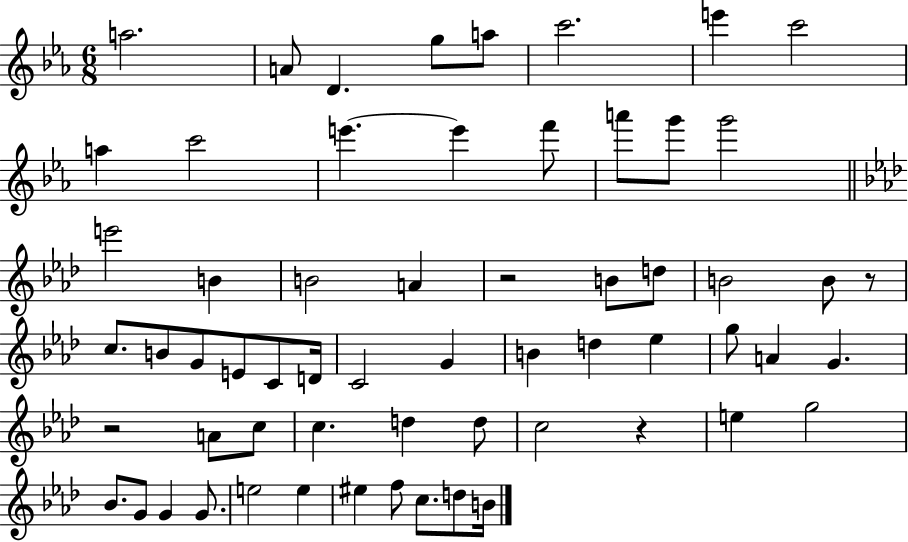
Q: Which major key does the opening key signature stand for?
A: Eb major